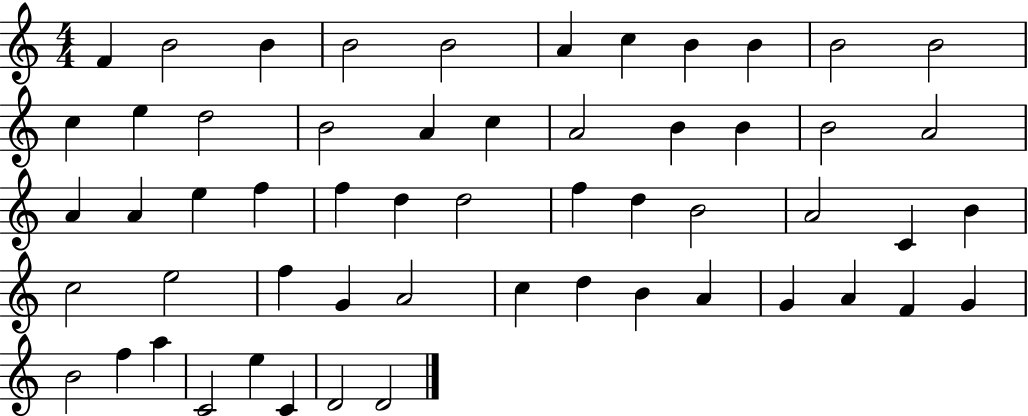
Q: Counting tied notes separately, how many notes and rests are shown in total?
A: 56